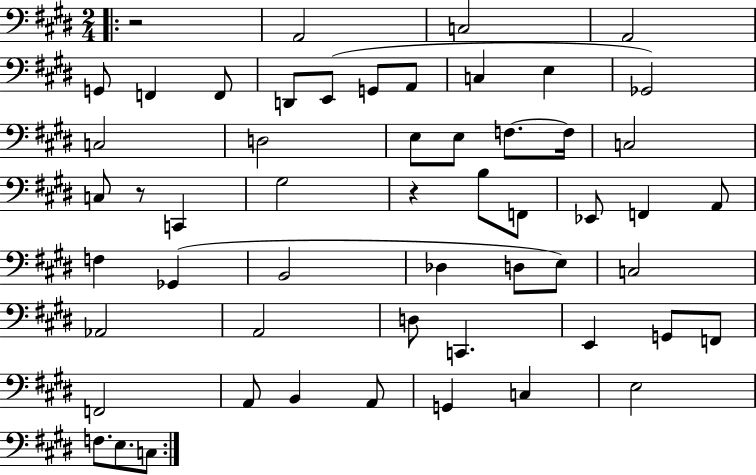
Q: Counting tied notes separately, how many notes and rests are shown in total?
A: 55